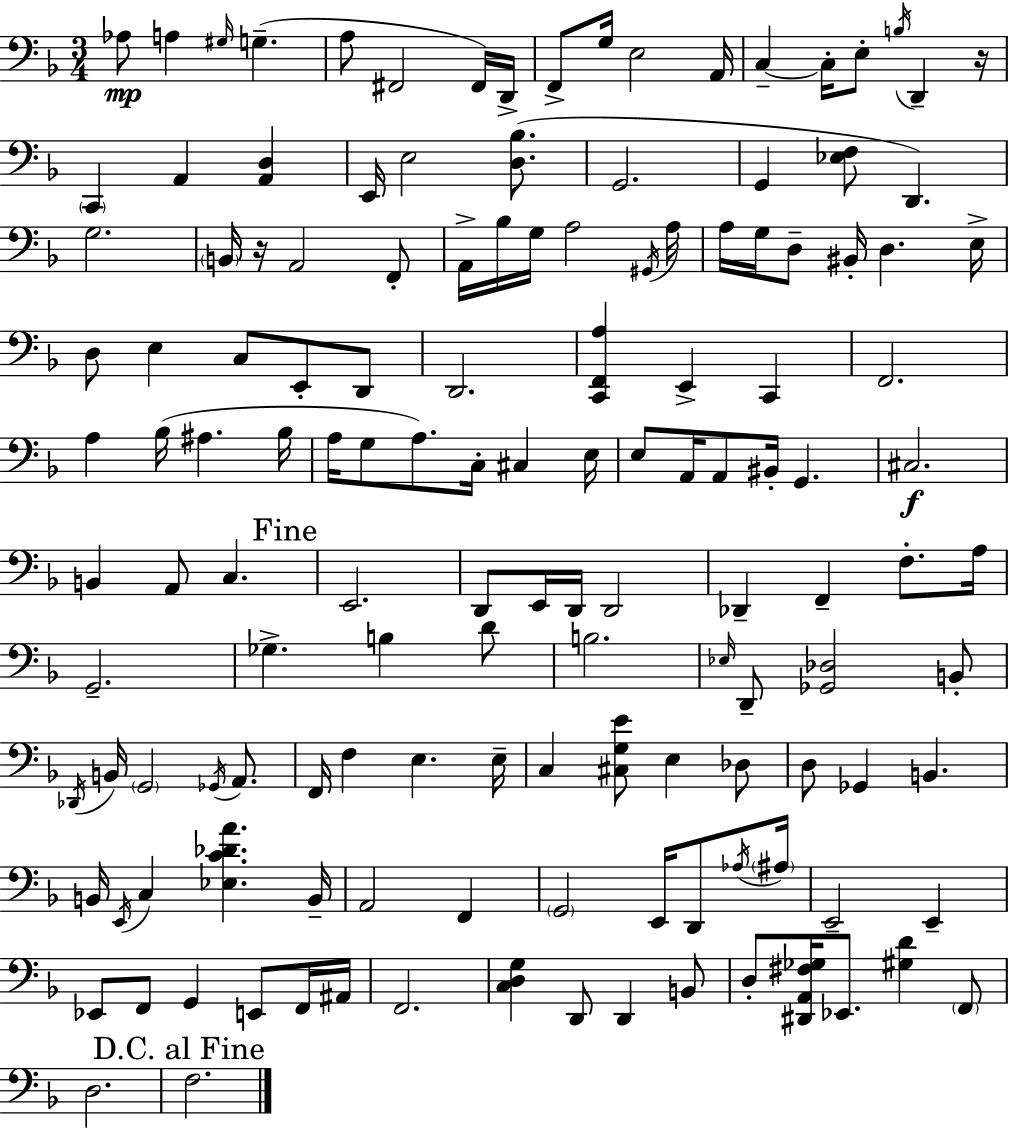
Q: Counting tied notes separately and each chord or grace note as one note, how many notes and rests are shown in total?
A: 140